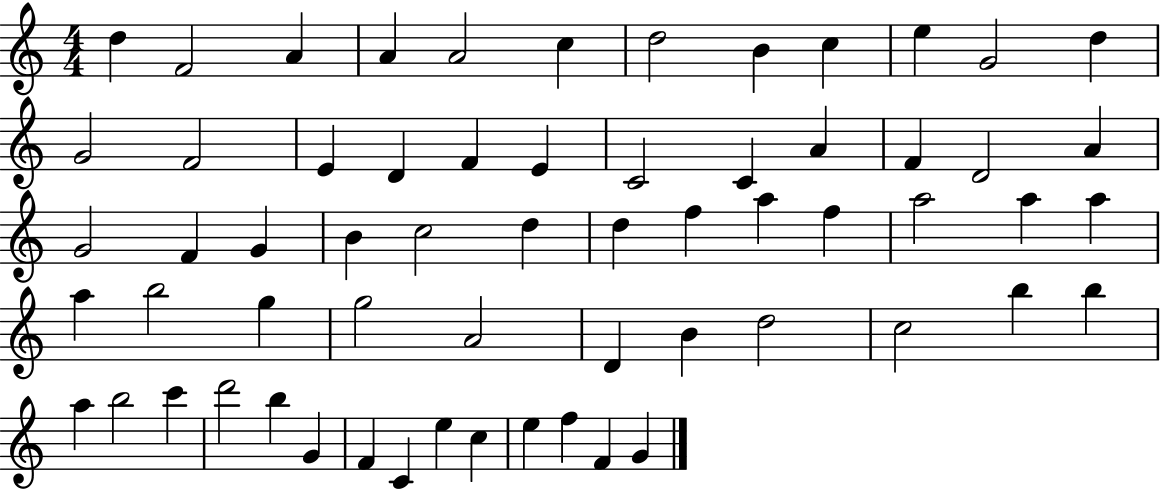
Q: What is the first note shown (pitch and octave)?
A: D5